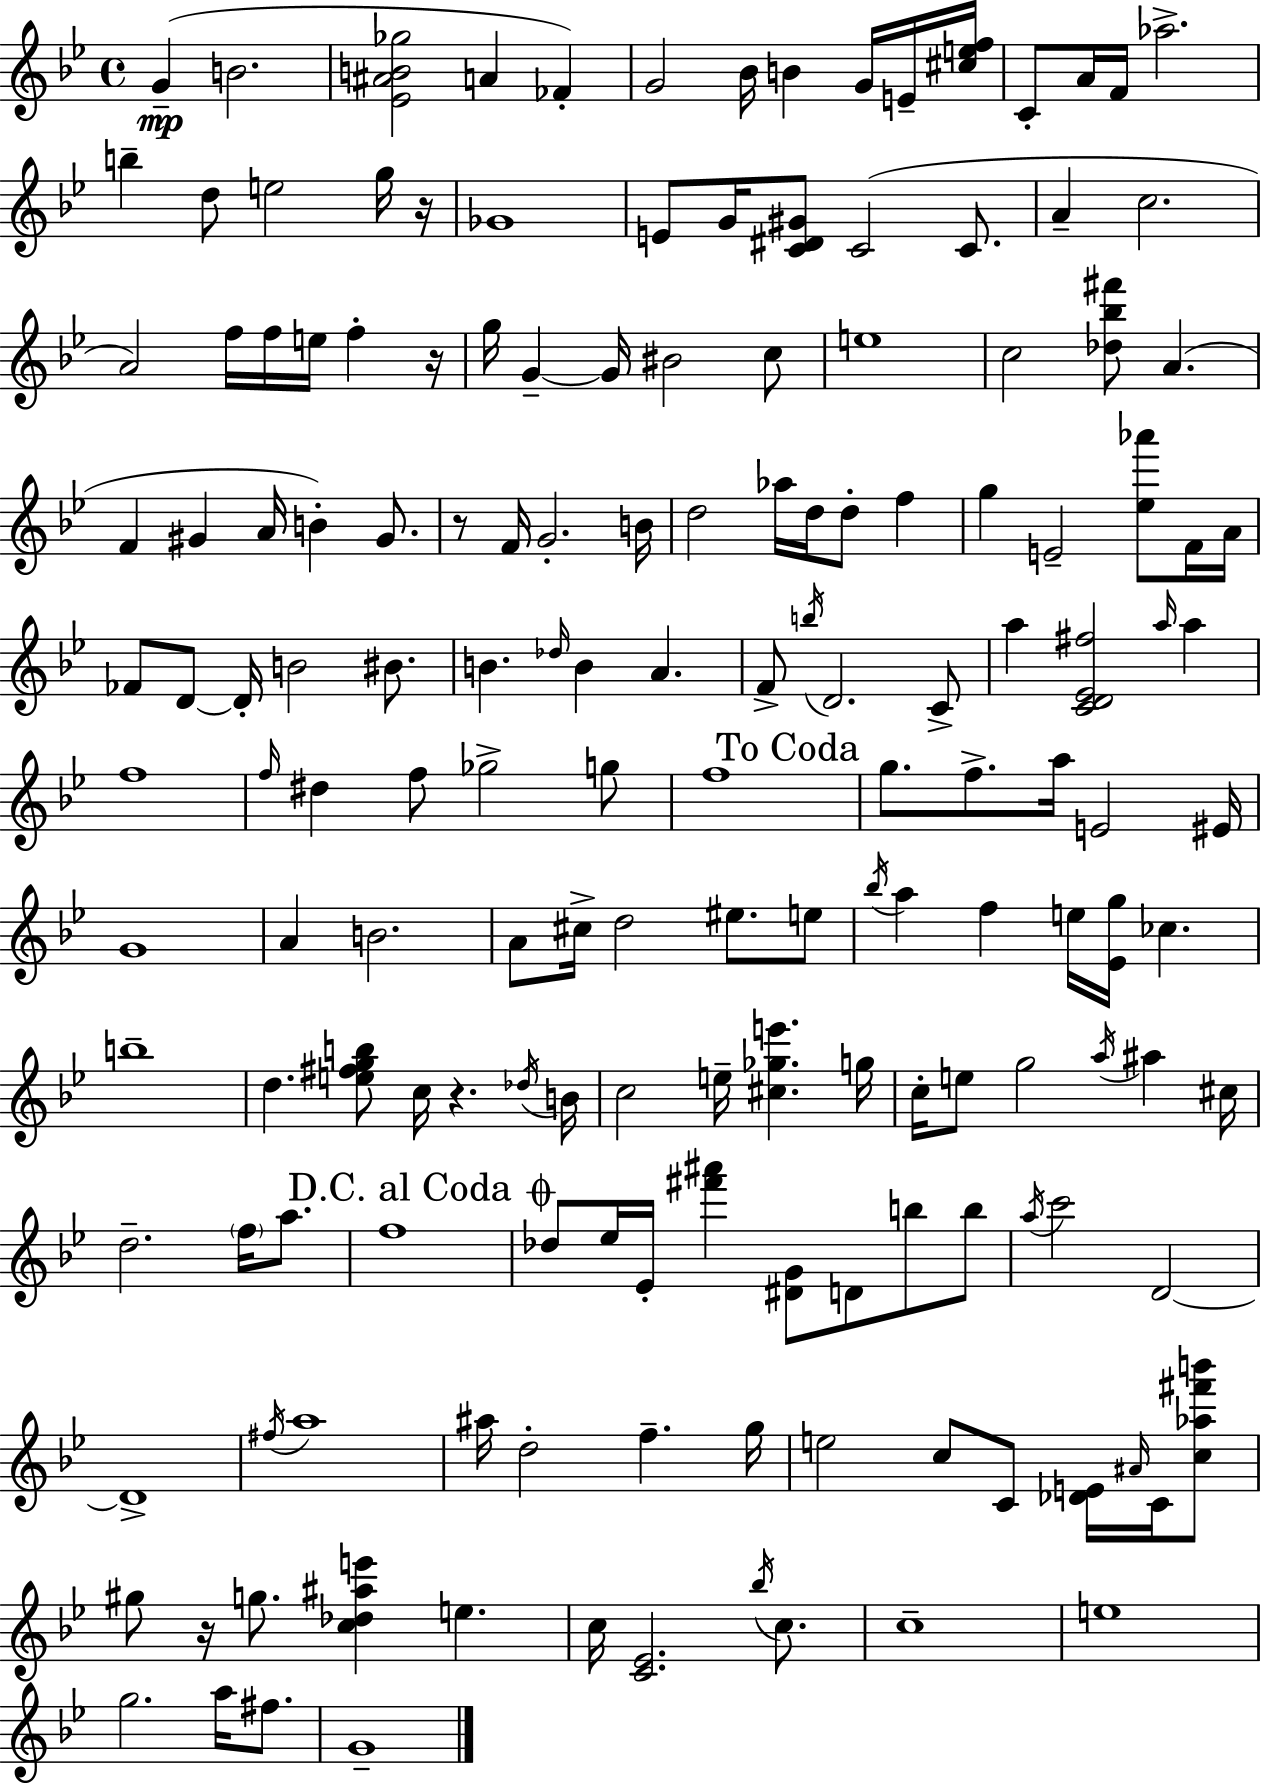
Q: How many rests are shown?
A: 5